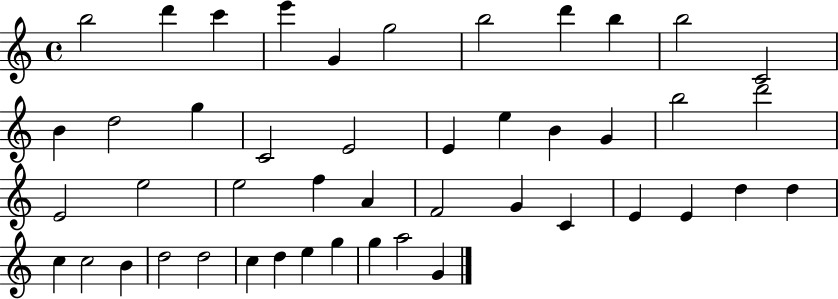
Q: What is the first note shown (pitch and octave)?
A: B5